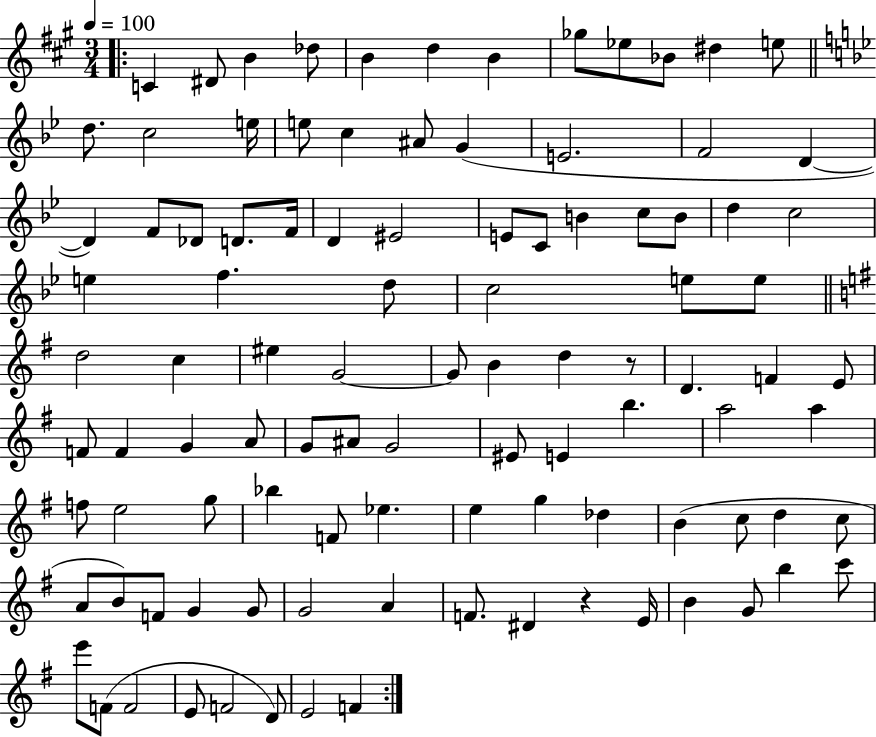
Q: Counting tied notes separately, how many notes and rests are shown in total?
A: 101